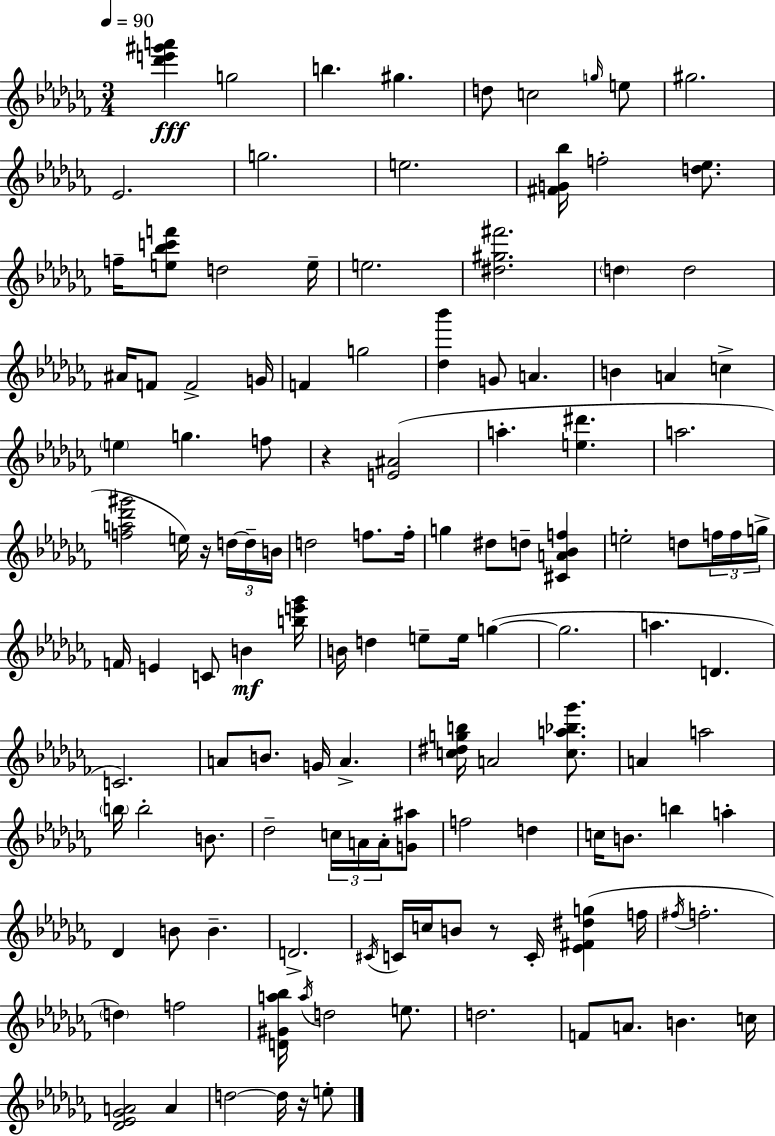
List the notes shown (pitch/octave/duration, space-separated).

[Db6,E6,G#6,A6]/q G5/h B5/q. G#5/q. D5/e C5/h {G5/s} E5/e G#5/h. Eb4/h. G5/h. E5/h. [F#4,G4,Bb5]/s F5/h [D5,Eb5]/e. F5/s [E5,Bb5,C6,F6]/e D5/h E5/s E5/h. [D#5,G#5,F#6]/h. D5/q D5/h A#4/s F4/e F4/h G4/s F4/q G5/h [Db5,Bb6]/q G4/e A4/q. B4/q A4/q C5/q E5/q G5/q. F5/e R/q [E4,A#4]/h A5/q. [E5,D#6]/q. A5/h. [F5,A5,Db6,G#6]/h E5/s R/s 3(D5/s D5/s B4/s) D5/h F5/e. F5/s G5/q D#5/e D5/e [C#4,A4,Bb4,F5]/q E5/h D5/e 3(F5/s F5/s G5/s) F4/s E4/q C4/e B4/q [B5,E6,Gb6]/s B4/s D5/q E5/e E5/s G5/q G5/h. A5/q. D4/q. C4/h. A4/e B4/e. G4/s A4/q. [C5,D#5,G5,B5]/s A4/h [C5,A5,Bb5,Gb6]/e. A4/q A5/h B5/s B5/h B4/e. Db5/h 3(C5/s A4/s A4/s) [G4,A#5]/e F5/h D5/q C5/s B4/e. B5/q A5/q Db4/q B4/e B4/q. D4/h. {C#4/s} C4/s C5/s B4/e R/e C4/s [Eb4,F#4,D#5,G5]/q F5/s {F#5/s} F5/h. D5/q F5/h [D4,G#4,A5,Bb5]/s {A5/s} D5/h E5/e. D5/h. F4/e A4/e. B4/q. C5/s [Db4,Eb4,Gb4,A4]/h A4/q D5/h D5/s R/s E5/e